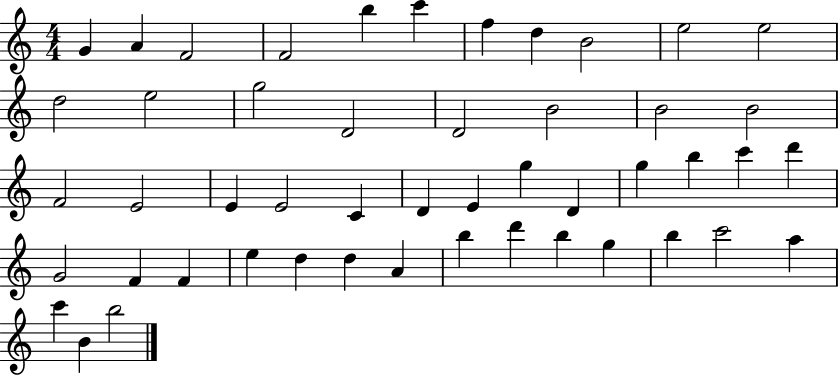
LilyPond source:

{
  \clef treble
  \numericTimeSignature
  \time 4/4
  \key c \major
  g'4 a'4 f'2 | f'2 b''4 c'''4 | f''4 d''4 b'2 | e''2 e''2 | \break d''2 e''2 | g''2 d'2 | d'2 b'2 | b'2 b'2 | \break f'2 e'2 | e'4 e'2 c'4 | d'4 e'4 g''4 d'4 | g''4 b''4 c'''4 d'''4 | \break g'2 f'4 f'4 | e''4 d''4 d''4 a'4 | b''4 d'''4 b''4 g''4 | b''4 c'''2 a''4 | \break c'''4 b'4 b''2 | \bar "|."
}